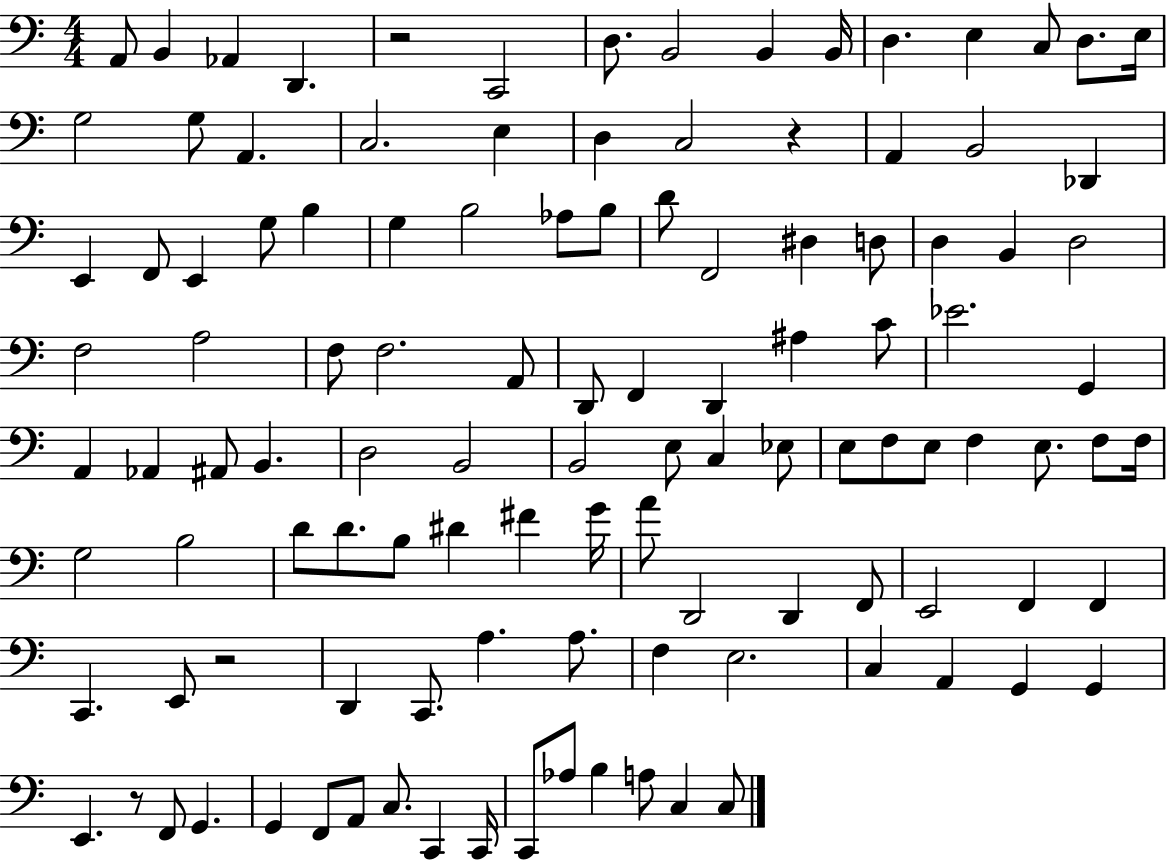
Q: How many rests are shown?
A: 4